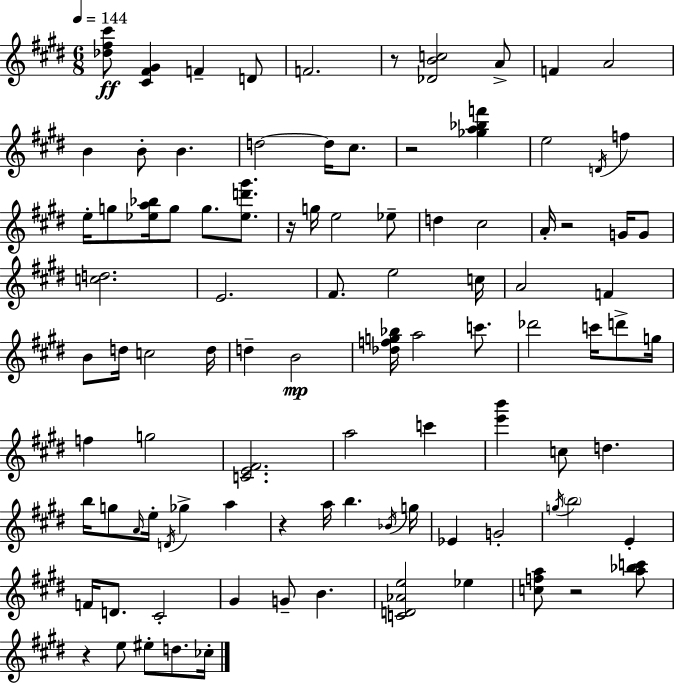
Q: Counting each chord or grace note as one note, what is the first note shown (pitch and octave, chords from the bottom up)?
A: [Db5,F#5,C#6]